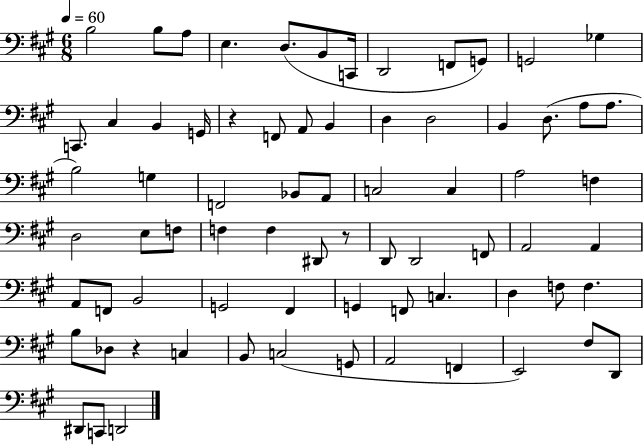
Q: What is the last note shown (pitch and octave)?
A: D2